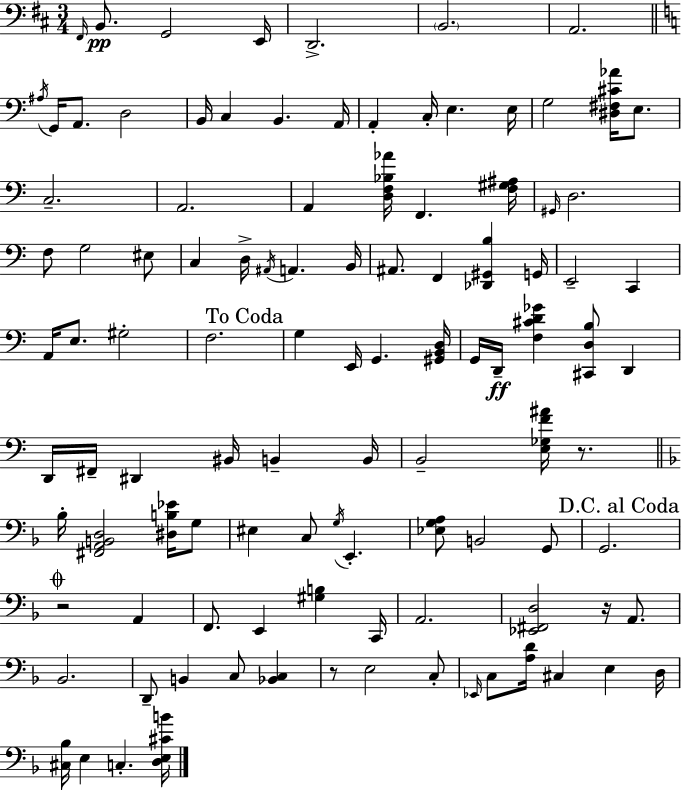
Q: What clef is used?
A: bass